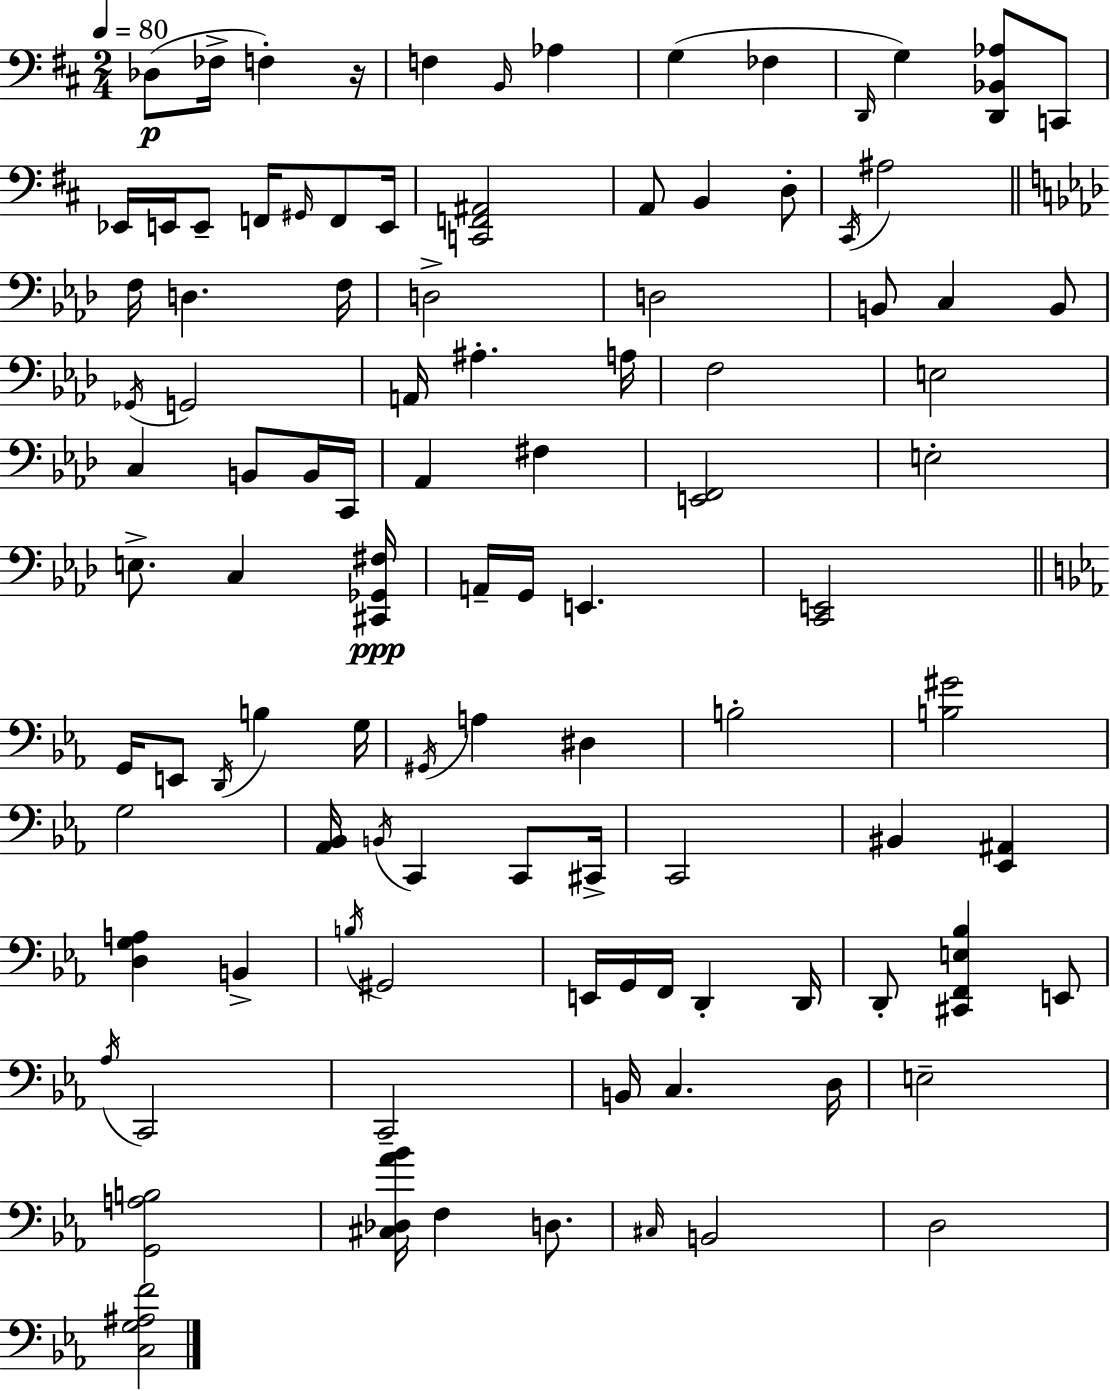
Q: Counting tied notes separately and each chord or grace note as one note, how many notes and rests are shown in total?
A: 102